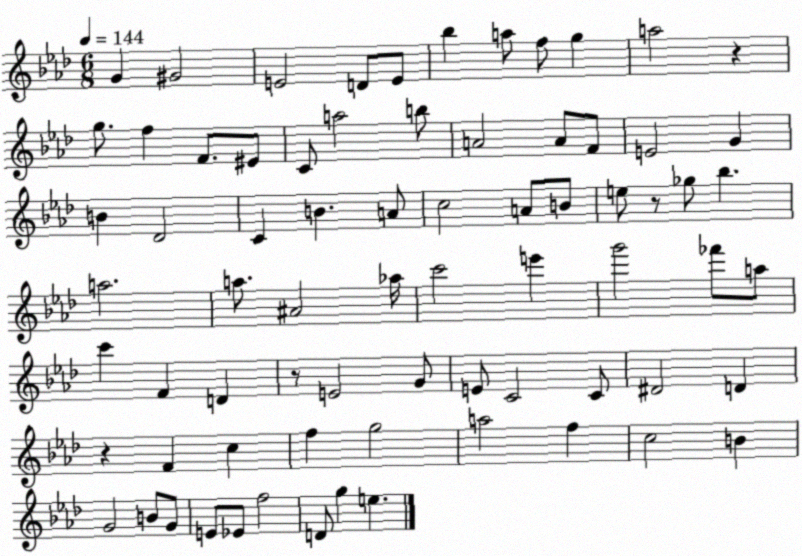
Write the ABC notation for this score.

X:1
T:
M:6/8
L:1/8
Q:1/4=144
K:Ab
G2 ^G4 | =E4 =D =E | b2 =a f g2 | =a4 z2 |
g3/2 f2 F3/2 ^E | C =a4 =b | =A4 =A F | =E4 G2 |
=B2 D4 | C2 =B3 =A | c4 =A =B | =e z _g b3 |
=a6 | =a3/2 ^A4 _a/2 | c'4 =e'2 | g'4 _f' =a |
c'2 F2 =D2 | z =E4 G | =E C4 C | ^D4 =D2 |
z2 F2 c2 | f2 g4 | =a4 f2 | c4 =B2 |
G4 =B G | =E _E f4 | =D g2 =e3 |]